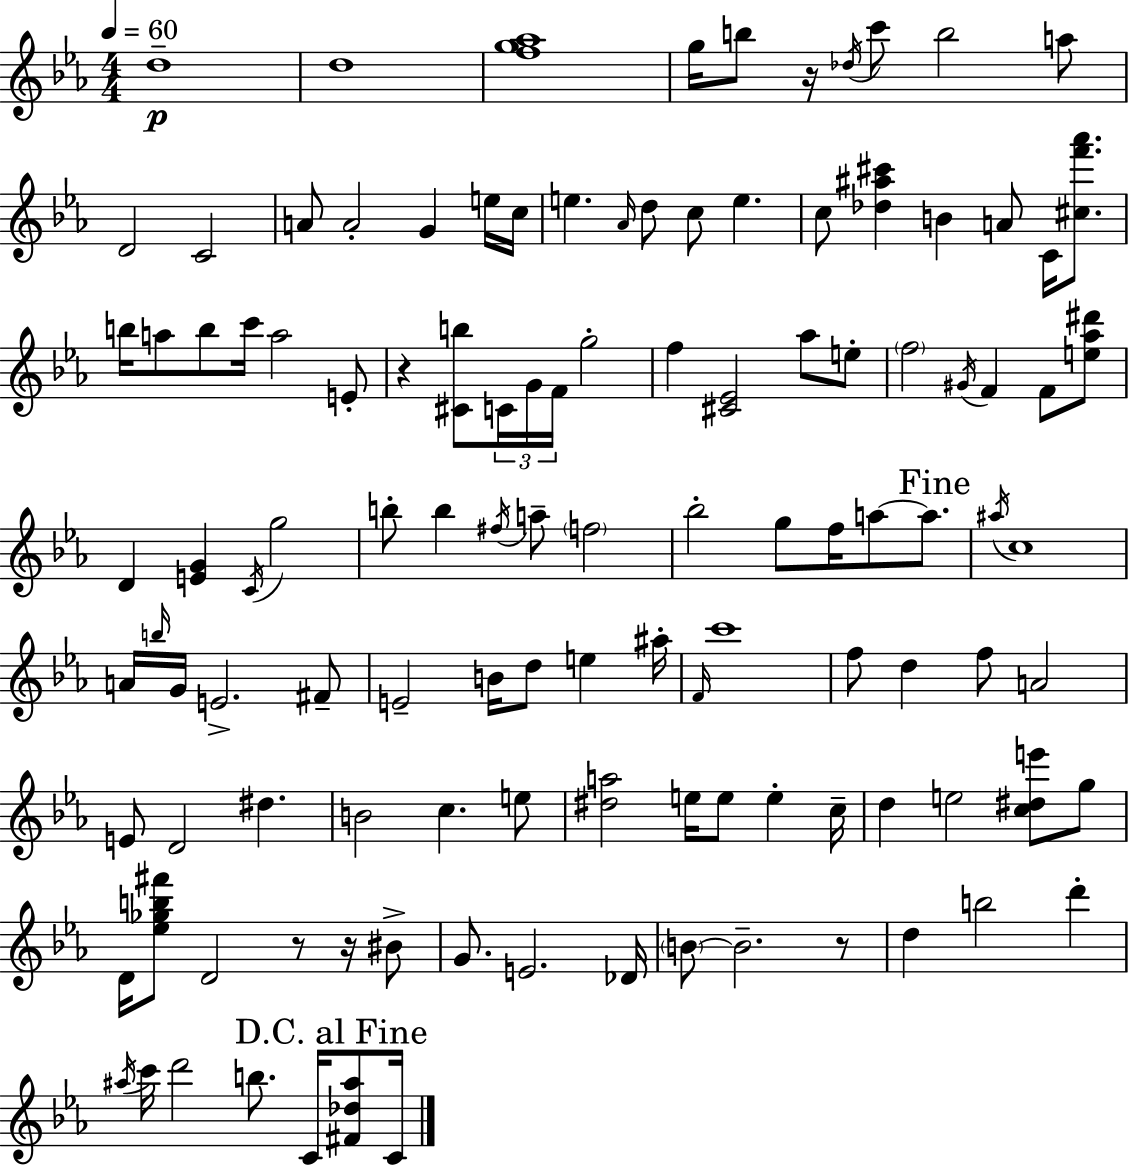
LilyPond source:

{
  \clef treble
  \numericTimeSignature
  \time 4/4
  \key ees \major
  \tempo 4 = 60
  d''1--\p | d''1 | <f'' g'' aes''>1 | g''16 b''8 r16 \acciaccatura { des''16 } c'''8 b''2 a''8 | \break d'2 c'2 | a'8 a'2-. g'4 e''16 c''16 | e''4. \grace { aes'16 } d''8 c''8 e''4. | c''8 <des'' ais'' cis'''>4 b'4 a'8 c'16 <cis'' f''' aes'''>8. | \break b''16 a''8 b''8 c'''16 a''2 e'8-. | r4 <cis' b''>8 \tuplet 3/2 { c'16 g'16 f'16 } g''2-. | f''4 <cis' ees'>2 aes''8 e''8-. | \parenthesize f''2 \acciaccatura { gis'16 } f'4 f'8 <e'' aes'' dis'''>8 | \break d'4 <e' g'>4 \acciaccatura { c'16 } g''2 | b''8-. b''4 \acciaccatura { fis''16 } a''8-- \parenthesize f''2 | bes''2-. g''8 f''16 a''8~ a''8. | \once \override Score.RehearsalMark.break-visibility = #begin-of-line-invisible \once \override Score.RehearsalMark.self-alignment-X = #RIGHT \mark "Fine" \acciaccatura { ais''16 } c''1 | \break a'16 \grace { b''16 } g'16 e'2.-> fis'8-- | e'2-- b'16 d''8 e''4 ais''16-. | \grace { f'16 } c'''1 | f''8 d''4 f''8 a'2 | \break e'8 d'2 dis''4. | b'2 c''4. e''8 | <dis'' a''>2 e''16 e''8 e''4-. c''16-- | d''4 e''2 <c'' dis'' e'''>8 g''8 | \break d'16 <ees'' ges'' b'' fis'''>8 d'2 r8 r16 bis'8-> | g'8. e'2. des'16 | \parenthesize b'8~ b'2.-- r8 | d''4 b''2 d'''4-. | \break \acciaccatura { ais''16 } c'''16 d'''2 b''8. c'16 <fis' des'' ais''>8 c'16 | \once \override Score.RehearsalMark.break-visibility = #begin-of-line-invisible \once \override Score.RehearsalMark.self-alignment-X = #RIGHT \mark "D.C. al Fine" \bar "|."
}